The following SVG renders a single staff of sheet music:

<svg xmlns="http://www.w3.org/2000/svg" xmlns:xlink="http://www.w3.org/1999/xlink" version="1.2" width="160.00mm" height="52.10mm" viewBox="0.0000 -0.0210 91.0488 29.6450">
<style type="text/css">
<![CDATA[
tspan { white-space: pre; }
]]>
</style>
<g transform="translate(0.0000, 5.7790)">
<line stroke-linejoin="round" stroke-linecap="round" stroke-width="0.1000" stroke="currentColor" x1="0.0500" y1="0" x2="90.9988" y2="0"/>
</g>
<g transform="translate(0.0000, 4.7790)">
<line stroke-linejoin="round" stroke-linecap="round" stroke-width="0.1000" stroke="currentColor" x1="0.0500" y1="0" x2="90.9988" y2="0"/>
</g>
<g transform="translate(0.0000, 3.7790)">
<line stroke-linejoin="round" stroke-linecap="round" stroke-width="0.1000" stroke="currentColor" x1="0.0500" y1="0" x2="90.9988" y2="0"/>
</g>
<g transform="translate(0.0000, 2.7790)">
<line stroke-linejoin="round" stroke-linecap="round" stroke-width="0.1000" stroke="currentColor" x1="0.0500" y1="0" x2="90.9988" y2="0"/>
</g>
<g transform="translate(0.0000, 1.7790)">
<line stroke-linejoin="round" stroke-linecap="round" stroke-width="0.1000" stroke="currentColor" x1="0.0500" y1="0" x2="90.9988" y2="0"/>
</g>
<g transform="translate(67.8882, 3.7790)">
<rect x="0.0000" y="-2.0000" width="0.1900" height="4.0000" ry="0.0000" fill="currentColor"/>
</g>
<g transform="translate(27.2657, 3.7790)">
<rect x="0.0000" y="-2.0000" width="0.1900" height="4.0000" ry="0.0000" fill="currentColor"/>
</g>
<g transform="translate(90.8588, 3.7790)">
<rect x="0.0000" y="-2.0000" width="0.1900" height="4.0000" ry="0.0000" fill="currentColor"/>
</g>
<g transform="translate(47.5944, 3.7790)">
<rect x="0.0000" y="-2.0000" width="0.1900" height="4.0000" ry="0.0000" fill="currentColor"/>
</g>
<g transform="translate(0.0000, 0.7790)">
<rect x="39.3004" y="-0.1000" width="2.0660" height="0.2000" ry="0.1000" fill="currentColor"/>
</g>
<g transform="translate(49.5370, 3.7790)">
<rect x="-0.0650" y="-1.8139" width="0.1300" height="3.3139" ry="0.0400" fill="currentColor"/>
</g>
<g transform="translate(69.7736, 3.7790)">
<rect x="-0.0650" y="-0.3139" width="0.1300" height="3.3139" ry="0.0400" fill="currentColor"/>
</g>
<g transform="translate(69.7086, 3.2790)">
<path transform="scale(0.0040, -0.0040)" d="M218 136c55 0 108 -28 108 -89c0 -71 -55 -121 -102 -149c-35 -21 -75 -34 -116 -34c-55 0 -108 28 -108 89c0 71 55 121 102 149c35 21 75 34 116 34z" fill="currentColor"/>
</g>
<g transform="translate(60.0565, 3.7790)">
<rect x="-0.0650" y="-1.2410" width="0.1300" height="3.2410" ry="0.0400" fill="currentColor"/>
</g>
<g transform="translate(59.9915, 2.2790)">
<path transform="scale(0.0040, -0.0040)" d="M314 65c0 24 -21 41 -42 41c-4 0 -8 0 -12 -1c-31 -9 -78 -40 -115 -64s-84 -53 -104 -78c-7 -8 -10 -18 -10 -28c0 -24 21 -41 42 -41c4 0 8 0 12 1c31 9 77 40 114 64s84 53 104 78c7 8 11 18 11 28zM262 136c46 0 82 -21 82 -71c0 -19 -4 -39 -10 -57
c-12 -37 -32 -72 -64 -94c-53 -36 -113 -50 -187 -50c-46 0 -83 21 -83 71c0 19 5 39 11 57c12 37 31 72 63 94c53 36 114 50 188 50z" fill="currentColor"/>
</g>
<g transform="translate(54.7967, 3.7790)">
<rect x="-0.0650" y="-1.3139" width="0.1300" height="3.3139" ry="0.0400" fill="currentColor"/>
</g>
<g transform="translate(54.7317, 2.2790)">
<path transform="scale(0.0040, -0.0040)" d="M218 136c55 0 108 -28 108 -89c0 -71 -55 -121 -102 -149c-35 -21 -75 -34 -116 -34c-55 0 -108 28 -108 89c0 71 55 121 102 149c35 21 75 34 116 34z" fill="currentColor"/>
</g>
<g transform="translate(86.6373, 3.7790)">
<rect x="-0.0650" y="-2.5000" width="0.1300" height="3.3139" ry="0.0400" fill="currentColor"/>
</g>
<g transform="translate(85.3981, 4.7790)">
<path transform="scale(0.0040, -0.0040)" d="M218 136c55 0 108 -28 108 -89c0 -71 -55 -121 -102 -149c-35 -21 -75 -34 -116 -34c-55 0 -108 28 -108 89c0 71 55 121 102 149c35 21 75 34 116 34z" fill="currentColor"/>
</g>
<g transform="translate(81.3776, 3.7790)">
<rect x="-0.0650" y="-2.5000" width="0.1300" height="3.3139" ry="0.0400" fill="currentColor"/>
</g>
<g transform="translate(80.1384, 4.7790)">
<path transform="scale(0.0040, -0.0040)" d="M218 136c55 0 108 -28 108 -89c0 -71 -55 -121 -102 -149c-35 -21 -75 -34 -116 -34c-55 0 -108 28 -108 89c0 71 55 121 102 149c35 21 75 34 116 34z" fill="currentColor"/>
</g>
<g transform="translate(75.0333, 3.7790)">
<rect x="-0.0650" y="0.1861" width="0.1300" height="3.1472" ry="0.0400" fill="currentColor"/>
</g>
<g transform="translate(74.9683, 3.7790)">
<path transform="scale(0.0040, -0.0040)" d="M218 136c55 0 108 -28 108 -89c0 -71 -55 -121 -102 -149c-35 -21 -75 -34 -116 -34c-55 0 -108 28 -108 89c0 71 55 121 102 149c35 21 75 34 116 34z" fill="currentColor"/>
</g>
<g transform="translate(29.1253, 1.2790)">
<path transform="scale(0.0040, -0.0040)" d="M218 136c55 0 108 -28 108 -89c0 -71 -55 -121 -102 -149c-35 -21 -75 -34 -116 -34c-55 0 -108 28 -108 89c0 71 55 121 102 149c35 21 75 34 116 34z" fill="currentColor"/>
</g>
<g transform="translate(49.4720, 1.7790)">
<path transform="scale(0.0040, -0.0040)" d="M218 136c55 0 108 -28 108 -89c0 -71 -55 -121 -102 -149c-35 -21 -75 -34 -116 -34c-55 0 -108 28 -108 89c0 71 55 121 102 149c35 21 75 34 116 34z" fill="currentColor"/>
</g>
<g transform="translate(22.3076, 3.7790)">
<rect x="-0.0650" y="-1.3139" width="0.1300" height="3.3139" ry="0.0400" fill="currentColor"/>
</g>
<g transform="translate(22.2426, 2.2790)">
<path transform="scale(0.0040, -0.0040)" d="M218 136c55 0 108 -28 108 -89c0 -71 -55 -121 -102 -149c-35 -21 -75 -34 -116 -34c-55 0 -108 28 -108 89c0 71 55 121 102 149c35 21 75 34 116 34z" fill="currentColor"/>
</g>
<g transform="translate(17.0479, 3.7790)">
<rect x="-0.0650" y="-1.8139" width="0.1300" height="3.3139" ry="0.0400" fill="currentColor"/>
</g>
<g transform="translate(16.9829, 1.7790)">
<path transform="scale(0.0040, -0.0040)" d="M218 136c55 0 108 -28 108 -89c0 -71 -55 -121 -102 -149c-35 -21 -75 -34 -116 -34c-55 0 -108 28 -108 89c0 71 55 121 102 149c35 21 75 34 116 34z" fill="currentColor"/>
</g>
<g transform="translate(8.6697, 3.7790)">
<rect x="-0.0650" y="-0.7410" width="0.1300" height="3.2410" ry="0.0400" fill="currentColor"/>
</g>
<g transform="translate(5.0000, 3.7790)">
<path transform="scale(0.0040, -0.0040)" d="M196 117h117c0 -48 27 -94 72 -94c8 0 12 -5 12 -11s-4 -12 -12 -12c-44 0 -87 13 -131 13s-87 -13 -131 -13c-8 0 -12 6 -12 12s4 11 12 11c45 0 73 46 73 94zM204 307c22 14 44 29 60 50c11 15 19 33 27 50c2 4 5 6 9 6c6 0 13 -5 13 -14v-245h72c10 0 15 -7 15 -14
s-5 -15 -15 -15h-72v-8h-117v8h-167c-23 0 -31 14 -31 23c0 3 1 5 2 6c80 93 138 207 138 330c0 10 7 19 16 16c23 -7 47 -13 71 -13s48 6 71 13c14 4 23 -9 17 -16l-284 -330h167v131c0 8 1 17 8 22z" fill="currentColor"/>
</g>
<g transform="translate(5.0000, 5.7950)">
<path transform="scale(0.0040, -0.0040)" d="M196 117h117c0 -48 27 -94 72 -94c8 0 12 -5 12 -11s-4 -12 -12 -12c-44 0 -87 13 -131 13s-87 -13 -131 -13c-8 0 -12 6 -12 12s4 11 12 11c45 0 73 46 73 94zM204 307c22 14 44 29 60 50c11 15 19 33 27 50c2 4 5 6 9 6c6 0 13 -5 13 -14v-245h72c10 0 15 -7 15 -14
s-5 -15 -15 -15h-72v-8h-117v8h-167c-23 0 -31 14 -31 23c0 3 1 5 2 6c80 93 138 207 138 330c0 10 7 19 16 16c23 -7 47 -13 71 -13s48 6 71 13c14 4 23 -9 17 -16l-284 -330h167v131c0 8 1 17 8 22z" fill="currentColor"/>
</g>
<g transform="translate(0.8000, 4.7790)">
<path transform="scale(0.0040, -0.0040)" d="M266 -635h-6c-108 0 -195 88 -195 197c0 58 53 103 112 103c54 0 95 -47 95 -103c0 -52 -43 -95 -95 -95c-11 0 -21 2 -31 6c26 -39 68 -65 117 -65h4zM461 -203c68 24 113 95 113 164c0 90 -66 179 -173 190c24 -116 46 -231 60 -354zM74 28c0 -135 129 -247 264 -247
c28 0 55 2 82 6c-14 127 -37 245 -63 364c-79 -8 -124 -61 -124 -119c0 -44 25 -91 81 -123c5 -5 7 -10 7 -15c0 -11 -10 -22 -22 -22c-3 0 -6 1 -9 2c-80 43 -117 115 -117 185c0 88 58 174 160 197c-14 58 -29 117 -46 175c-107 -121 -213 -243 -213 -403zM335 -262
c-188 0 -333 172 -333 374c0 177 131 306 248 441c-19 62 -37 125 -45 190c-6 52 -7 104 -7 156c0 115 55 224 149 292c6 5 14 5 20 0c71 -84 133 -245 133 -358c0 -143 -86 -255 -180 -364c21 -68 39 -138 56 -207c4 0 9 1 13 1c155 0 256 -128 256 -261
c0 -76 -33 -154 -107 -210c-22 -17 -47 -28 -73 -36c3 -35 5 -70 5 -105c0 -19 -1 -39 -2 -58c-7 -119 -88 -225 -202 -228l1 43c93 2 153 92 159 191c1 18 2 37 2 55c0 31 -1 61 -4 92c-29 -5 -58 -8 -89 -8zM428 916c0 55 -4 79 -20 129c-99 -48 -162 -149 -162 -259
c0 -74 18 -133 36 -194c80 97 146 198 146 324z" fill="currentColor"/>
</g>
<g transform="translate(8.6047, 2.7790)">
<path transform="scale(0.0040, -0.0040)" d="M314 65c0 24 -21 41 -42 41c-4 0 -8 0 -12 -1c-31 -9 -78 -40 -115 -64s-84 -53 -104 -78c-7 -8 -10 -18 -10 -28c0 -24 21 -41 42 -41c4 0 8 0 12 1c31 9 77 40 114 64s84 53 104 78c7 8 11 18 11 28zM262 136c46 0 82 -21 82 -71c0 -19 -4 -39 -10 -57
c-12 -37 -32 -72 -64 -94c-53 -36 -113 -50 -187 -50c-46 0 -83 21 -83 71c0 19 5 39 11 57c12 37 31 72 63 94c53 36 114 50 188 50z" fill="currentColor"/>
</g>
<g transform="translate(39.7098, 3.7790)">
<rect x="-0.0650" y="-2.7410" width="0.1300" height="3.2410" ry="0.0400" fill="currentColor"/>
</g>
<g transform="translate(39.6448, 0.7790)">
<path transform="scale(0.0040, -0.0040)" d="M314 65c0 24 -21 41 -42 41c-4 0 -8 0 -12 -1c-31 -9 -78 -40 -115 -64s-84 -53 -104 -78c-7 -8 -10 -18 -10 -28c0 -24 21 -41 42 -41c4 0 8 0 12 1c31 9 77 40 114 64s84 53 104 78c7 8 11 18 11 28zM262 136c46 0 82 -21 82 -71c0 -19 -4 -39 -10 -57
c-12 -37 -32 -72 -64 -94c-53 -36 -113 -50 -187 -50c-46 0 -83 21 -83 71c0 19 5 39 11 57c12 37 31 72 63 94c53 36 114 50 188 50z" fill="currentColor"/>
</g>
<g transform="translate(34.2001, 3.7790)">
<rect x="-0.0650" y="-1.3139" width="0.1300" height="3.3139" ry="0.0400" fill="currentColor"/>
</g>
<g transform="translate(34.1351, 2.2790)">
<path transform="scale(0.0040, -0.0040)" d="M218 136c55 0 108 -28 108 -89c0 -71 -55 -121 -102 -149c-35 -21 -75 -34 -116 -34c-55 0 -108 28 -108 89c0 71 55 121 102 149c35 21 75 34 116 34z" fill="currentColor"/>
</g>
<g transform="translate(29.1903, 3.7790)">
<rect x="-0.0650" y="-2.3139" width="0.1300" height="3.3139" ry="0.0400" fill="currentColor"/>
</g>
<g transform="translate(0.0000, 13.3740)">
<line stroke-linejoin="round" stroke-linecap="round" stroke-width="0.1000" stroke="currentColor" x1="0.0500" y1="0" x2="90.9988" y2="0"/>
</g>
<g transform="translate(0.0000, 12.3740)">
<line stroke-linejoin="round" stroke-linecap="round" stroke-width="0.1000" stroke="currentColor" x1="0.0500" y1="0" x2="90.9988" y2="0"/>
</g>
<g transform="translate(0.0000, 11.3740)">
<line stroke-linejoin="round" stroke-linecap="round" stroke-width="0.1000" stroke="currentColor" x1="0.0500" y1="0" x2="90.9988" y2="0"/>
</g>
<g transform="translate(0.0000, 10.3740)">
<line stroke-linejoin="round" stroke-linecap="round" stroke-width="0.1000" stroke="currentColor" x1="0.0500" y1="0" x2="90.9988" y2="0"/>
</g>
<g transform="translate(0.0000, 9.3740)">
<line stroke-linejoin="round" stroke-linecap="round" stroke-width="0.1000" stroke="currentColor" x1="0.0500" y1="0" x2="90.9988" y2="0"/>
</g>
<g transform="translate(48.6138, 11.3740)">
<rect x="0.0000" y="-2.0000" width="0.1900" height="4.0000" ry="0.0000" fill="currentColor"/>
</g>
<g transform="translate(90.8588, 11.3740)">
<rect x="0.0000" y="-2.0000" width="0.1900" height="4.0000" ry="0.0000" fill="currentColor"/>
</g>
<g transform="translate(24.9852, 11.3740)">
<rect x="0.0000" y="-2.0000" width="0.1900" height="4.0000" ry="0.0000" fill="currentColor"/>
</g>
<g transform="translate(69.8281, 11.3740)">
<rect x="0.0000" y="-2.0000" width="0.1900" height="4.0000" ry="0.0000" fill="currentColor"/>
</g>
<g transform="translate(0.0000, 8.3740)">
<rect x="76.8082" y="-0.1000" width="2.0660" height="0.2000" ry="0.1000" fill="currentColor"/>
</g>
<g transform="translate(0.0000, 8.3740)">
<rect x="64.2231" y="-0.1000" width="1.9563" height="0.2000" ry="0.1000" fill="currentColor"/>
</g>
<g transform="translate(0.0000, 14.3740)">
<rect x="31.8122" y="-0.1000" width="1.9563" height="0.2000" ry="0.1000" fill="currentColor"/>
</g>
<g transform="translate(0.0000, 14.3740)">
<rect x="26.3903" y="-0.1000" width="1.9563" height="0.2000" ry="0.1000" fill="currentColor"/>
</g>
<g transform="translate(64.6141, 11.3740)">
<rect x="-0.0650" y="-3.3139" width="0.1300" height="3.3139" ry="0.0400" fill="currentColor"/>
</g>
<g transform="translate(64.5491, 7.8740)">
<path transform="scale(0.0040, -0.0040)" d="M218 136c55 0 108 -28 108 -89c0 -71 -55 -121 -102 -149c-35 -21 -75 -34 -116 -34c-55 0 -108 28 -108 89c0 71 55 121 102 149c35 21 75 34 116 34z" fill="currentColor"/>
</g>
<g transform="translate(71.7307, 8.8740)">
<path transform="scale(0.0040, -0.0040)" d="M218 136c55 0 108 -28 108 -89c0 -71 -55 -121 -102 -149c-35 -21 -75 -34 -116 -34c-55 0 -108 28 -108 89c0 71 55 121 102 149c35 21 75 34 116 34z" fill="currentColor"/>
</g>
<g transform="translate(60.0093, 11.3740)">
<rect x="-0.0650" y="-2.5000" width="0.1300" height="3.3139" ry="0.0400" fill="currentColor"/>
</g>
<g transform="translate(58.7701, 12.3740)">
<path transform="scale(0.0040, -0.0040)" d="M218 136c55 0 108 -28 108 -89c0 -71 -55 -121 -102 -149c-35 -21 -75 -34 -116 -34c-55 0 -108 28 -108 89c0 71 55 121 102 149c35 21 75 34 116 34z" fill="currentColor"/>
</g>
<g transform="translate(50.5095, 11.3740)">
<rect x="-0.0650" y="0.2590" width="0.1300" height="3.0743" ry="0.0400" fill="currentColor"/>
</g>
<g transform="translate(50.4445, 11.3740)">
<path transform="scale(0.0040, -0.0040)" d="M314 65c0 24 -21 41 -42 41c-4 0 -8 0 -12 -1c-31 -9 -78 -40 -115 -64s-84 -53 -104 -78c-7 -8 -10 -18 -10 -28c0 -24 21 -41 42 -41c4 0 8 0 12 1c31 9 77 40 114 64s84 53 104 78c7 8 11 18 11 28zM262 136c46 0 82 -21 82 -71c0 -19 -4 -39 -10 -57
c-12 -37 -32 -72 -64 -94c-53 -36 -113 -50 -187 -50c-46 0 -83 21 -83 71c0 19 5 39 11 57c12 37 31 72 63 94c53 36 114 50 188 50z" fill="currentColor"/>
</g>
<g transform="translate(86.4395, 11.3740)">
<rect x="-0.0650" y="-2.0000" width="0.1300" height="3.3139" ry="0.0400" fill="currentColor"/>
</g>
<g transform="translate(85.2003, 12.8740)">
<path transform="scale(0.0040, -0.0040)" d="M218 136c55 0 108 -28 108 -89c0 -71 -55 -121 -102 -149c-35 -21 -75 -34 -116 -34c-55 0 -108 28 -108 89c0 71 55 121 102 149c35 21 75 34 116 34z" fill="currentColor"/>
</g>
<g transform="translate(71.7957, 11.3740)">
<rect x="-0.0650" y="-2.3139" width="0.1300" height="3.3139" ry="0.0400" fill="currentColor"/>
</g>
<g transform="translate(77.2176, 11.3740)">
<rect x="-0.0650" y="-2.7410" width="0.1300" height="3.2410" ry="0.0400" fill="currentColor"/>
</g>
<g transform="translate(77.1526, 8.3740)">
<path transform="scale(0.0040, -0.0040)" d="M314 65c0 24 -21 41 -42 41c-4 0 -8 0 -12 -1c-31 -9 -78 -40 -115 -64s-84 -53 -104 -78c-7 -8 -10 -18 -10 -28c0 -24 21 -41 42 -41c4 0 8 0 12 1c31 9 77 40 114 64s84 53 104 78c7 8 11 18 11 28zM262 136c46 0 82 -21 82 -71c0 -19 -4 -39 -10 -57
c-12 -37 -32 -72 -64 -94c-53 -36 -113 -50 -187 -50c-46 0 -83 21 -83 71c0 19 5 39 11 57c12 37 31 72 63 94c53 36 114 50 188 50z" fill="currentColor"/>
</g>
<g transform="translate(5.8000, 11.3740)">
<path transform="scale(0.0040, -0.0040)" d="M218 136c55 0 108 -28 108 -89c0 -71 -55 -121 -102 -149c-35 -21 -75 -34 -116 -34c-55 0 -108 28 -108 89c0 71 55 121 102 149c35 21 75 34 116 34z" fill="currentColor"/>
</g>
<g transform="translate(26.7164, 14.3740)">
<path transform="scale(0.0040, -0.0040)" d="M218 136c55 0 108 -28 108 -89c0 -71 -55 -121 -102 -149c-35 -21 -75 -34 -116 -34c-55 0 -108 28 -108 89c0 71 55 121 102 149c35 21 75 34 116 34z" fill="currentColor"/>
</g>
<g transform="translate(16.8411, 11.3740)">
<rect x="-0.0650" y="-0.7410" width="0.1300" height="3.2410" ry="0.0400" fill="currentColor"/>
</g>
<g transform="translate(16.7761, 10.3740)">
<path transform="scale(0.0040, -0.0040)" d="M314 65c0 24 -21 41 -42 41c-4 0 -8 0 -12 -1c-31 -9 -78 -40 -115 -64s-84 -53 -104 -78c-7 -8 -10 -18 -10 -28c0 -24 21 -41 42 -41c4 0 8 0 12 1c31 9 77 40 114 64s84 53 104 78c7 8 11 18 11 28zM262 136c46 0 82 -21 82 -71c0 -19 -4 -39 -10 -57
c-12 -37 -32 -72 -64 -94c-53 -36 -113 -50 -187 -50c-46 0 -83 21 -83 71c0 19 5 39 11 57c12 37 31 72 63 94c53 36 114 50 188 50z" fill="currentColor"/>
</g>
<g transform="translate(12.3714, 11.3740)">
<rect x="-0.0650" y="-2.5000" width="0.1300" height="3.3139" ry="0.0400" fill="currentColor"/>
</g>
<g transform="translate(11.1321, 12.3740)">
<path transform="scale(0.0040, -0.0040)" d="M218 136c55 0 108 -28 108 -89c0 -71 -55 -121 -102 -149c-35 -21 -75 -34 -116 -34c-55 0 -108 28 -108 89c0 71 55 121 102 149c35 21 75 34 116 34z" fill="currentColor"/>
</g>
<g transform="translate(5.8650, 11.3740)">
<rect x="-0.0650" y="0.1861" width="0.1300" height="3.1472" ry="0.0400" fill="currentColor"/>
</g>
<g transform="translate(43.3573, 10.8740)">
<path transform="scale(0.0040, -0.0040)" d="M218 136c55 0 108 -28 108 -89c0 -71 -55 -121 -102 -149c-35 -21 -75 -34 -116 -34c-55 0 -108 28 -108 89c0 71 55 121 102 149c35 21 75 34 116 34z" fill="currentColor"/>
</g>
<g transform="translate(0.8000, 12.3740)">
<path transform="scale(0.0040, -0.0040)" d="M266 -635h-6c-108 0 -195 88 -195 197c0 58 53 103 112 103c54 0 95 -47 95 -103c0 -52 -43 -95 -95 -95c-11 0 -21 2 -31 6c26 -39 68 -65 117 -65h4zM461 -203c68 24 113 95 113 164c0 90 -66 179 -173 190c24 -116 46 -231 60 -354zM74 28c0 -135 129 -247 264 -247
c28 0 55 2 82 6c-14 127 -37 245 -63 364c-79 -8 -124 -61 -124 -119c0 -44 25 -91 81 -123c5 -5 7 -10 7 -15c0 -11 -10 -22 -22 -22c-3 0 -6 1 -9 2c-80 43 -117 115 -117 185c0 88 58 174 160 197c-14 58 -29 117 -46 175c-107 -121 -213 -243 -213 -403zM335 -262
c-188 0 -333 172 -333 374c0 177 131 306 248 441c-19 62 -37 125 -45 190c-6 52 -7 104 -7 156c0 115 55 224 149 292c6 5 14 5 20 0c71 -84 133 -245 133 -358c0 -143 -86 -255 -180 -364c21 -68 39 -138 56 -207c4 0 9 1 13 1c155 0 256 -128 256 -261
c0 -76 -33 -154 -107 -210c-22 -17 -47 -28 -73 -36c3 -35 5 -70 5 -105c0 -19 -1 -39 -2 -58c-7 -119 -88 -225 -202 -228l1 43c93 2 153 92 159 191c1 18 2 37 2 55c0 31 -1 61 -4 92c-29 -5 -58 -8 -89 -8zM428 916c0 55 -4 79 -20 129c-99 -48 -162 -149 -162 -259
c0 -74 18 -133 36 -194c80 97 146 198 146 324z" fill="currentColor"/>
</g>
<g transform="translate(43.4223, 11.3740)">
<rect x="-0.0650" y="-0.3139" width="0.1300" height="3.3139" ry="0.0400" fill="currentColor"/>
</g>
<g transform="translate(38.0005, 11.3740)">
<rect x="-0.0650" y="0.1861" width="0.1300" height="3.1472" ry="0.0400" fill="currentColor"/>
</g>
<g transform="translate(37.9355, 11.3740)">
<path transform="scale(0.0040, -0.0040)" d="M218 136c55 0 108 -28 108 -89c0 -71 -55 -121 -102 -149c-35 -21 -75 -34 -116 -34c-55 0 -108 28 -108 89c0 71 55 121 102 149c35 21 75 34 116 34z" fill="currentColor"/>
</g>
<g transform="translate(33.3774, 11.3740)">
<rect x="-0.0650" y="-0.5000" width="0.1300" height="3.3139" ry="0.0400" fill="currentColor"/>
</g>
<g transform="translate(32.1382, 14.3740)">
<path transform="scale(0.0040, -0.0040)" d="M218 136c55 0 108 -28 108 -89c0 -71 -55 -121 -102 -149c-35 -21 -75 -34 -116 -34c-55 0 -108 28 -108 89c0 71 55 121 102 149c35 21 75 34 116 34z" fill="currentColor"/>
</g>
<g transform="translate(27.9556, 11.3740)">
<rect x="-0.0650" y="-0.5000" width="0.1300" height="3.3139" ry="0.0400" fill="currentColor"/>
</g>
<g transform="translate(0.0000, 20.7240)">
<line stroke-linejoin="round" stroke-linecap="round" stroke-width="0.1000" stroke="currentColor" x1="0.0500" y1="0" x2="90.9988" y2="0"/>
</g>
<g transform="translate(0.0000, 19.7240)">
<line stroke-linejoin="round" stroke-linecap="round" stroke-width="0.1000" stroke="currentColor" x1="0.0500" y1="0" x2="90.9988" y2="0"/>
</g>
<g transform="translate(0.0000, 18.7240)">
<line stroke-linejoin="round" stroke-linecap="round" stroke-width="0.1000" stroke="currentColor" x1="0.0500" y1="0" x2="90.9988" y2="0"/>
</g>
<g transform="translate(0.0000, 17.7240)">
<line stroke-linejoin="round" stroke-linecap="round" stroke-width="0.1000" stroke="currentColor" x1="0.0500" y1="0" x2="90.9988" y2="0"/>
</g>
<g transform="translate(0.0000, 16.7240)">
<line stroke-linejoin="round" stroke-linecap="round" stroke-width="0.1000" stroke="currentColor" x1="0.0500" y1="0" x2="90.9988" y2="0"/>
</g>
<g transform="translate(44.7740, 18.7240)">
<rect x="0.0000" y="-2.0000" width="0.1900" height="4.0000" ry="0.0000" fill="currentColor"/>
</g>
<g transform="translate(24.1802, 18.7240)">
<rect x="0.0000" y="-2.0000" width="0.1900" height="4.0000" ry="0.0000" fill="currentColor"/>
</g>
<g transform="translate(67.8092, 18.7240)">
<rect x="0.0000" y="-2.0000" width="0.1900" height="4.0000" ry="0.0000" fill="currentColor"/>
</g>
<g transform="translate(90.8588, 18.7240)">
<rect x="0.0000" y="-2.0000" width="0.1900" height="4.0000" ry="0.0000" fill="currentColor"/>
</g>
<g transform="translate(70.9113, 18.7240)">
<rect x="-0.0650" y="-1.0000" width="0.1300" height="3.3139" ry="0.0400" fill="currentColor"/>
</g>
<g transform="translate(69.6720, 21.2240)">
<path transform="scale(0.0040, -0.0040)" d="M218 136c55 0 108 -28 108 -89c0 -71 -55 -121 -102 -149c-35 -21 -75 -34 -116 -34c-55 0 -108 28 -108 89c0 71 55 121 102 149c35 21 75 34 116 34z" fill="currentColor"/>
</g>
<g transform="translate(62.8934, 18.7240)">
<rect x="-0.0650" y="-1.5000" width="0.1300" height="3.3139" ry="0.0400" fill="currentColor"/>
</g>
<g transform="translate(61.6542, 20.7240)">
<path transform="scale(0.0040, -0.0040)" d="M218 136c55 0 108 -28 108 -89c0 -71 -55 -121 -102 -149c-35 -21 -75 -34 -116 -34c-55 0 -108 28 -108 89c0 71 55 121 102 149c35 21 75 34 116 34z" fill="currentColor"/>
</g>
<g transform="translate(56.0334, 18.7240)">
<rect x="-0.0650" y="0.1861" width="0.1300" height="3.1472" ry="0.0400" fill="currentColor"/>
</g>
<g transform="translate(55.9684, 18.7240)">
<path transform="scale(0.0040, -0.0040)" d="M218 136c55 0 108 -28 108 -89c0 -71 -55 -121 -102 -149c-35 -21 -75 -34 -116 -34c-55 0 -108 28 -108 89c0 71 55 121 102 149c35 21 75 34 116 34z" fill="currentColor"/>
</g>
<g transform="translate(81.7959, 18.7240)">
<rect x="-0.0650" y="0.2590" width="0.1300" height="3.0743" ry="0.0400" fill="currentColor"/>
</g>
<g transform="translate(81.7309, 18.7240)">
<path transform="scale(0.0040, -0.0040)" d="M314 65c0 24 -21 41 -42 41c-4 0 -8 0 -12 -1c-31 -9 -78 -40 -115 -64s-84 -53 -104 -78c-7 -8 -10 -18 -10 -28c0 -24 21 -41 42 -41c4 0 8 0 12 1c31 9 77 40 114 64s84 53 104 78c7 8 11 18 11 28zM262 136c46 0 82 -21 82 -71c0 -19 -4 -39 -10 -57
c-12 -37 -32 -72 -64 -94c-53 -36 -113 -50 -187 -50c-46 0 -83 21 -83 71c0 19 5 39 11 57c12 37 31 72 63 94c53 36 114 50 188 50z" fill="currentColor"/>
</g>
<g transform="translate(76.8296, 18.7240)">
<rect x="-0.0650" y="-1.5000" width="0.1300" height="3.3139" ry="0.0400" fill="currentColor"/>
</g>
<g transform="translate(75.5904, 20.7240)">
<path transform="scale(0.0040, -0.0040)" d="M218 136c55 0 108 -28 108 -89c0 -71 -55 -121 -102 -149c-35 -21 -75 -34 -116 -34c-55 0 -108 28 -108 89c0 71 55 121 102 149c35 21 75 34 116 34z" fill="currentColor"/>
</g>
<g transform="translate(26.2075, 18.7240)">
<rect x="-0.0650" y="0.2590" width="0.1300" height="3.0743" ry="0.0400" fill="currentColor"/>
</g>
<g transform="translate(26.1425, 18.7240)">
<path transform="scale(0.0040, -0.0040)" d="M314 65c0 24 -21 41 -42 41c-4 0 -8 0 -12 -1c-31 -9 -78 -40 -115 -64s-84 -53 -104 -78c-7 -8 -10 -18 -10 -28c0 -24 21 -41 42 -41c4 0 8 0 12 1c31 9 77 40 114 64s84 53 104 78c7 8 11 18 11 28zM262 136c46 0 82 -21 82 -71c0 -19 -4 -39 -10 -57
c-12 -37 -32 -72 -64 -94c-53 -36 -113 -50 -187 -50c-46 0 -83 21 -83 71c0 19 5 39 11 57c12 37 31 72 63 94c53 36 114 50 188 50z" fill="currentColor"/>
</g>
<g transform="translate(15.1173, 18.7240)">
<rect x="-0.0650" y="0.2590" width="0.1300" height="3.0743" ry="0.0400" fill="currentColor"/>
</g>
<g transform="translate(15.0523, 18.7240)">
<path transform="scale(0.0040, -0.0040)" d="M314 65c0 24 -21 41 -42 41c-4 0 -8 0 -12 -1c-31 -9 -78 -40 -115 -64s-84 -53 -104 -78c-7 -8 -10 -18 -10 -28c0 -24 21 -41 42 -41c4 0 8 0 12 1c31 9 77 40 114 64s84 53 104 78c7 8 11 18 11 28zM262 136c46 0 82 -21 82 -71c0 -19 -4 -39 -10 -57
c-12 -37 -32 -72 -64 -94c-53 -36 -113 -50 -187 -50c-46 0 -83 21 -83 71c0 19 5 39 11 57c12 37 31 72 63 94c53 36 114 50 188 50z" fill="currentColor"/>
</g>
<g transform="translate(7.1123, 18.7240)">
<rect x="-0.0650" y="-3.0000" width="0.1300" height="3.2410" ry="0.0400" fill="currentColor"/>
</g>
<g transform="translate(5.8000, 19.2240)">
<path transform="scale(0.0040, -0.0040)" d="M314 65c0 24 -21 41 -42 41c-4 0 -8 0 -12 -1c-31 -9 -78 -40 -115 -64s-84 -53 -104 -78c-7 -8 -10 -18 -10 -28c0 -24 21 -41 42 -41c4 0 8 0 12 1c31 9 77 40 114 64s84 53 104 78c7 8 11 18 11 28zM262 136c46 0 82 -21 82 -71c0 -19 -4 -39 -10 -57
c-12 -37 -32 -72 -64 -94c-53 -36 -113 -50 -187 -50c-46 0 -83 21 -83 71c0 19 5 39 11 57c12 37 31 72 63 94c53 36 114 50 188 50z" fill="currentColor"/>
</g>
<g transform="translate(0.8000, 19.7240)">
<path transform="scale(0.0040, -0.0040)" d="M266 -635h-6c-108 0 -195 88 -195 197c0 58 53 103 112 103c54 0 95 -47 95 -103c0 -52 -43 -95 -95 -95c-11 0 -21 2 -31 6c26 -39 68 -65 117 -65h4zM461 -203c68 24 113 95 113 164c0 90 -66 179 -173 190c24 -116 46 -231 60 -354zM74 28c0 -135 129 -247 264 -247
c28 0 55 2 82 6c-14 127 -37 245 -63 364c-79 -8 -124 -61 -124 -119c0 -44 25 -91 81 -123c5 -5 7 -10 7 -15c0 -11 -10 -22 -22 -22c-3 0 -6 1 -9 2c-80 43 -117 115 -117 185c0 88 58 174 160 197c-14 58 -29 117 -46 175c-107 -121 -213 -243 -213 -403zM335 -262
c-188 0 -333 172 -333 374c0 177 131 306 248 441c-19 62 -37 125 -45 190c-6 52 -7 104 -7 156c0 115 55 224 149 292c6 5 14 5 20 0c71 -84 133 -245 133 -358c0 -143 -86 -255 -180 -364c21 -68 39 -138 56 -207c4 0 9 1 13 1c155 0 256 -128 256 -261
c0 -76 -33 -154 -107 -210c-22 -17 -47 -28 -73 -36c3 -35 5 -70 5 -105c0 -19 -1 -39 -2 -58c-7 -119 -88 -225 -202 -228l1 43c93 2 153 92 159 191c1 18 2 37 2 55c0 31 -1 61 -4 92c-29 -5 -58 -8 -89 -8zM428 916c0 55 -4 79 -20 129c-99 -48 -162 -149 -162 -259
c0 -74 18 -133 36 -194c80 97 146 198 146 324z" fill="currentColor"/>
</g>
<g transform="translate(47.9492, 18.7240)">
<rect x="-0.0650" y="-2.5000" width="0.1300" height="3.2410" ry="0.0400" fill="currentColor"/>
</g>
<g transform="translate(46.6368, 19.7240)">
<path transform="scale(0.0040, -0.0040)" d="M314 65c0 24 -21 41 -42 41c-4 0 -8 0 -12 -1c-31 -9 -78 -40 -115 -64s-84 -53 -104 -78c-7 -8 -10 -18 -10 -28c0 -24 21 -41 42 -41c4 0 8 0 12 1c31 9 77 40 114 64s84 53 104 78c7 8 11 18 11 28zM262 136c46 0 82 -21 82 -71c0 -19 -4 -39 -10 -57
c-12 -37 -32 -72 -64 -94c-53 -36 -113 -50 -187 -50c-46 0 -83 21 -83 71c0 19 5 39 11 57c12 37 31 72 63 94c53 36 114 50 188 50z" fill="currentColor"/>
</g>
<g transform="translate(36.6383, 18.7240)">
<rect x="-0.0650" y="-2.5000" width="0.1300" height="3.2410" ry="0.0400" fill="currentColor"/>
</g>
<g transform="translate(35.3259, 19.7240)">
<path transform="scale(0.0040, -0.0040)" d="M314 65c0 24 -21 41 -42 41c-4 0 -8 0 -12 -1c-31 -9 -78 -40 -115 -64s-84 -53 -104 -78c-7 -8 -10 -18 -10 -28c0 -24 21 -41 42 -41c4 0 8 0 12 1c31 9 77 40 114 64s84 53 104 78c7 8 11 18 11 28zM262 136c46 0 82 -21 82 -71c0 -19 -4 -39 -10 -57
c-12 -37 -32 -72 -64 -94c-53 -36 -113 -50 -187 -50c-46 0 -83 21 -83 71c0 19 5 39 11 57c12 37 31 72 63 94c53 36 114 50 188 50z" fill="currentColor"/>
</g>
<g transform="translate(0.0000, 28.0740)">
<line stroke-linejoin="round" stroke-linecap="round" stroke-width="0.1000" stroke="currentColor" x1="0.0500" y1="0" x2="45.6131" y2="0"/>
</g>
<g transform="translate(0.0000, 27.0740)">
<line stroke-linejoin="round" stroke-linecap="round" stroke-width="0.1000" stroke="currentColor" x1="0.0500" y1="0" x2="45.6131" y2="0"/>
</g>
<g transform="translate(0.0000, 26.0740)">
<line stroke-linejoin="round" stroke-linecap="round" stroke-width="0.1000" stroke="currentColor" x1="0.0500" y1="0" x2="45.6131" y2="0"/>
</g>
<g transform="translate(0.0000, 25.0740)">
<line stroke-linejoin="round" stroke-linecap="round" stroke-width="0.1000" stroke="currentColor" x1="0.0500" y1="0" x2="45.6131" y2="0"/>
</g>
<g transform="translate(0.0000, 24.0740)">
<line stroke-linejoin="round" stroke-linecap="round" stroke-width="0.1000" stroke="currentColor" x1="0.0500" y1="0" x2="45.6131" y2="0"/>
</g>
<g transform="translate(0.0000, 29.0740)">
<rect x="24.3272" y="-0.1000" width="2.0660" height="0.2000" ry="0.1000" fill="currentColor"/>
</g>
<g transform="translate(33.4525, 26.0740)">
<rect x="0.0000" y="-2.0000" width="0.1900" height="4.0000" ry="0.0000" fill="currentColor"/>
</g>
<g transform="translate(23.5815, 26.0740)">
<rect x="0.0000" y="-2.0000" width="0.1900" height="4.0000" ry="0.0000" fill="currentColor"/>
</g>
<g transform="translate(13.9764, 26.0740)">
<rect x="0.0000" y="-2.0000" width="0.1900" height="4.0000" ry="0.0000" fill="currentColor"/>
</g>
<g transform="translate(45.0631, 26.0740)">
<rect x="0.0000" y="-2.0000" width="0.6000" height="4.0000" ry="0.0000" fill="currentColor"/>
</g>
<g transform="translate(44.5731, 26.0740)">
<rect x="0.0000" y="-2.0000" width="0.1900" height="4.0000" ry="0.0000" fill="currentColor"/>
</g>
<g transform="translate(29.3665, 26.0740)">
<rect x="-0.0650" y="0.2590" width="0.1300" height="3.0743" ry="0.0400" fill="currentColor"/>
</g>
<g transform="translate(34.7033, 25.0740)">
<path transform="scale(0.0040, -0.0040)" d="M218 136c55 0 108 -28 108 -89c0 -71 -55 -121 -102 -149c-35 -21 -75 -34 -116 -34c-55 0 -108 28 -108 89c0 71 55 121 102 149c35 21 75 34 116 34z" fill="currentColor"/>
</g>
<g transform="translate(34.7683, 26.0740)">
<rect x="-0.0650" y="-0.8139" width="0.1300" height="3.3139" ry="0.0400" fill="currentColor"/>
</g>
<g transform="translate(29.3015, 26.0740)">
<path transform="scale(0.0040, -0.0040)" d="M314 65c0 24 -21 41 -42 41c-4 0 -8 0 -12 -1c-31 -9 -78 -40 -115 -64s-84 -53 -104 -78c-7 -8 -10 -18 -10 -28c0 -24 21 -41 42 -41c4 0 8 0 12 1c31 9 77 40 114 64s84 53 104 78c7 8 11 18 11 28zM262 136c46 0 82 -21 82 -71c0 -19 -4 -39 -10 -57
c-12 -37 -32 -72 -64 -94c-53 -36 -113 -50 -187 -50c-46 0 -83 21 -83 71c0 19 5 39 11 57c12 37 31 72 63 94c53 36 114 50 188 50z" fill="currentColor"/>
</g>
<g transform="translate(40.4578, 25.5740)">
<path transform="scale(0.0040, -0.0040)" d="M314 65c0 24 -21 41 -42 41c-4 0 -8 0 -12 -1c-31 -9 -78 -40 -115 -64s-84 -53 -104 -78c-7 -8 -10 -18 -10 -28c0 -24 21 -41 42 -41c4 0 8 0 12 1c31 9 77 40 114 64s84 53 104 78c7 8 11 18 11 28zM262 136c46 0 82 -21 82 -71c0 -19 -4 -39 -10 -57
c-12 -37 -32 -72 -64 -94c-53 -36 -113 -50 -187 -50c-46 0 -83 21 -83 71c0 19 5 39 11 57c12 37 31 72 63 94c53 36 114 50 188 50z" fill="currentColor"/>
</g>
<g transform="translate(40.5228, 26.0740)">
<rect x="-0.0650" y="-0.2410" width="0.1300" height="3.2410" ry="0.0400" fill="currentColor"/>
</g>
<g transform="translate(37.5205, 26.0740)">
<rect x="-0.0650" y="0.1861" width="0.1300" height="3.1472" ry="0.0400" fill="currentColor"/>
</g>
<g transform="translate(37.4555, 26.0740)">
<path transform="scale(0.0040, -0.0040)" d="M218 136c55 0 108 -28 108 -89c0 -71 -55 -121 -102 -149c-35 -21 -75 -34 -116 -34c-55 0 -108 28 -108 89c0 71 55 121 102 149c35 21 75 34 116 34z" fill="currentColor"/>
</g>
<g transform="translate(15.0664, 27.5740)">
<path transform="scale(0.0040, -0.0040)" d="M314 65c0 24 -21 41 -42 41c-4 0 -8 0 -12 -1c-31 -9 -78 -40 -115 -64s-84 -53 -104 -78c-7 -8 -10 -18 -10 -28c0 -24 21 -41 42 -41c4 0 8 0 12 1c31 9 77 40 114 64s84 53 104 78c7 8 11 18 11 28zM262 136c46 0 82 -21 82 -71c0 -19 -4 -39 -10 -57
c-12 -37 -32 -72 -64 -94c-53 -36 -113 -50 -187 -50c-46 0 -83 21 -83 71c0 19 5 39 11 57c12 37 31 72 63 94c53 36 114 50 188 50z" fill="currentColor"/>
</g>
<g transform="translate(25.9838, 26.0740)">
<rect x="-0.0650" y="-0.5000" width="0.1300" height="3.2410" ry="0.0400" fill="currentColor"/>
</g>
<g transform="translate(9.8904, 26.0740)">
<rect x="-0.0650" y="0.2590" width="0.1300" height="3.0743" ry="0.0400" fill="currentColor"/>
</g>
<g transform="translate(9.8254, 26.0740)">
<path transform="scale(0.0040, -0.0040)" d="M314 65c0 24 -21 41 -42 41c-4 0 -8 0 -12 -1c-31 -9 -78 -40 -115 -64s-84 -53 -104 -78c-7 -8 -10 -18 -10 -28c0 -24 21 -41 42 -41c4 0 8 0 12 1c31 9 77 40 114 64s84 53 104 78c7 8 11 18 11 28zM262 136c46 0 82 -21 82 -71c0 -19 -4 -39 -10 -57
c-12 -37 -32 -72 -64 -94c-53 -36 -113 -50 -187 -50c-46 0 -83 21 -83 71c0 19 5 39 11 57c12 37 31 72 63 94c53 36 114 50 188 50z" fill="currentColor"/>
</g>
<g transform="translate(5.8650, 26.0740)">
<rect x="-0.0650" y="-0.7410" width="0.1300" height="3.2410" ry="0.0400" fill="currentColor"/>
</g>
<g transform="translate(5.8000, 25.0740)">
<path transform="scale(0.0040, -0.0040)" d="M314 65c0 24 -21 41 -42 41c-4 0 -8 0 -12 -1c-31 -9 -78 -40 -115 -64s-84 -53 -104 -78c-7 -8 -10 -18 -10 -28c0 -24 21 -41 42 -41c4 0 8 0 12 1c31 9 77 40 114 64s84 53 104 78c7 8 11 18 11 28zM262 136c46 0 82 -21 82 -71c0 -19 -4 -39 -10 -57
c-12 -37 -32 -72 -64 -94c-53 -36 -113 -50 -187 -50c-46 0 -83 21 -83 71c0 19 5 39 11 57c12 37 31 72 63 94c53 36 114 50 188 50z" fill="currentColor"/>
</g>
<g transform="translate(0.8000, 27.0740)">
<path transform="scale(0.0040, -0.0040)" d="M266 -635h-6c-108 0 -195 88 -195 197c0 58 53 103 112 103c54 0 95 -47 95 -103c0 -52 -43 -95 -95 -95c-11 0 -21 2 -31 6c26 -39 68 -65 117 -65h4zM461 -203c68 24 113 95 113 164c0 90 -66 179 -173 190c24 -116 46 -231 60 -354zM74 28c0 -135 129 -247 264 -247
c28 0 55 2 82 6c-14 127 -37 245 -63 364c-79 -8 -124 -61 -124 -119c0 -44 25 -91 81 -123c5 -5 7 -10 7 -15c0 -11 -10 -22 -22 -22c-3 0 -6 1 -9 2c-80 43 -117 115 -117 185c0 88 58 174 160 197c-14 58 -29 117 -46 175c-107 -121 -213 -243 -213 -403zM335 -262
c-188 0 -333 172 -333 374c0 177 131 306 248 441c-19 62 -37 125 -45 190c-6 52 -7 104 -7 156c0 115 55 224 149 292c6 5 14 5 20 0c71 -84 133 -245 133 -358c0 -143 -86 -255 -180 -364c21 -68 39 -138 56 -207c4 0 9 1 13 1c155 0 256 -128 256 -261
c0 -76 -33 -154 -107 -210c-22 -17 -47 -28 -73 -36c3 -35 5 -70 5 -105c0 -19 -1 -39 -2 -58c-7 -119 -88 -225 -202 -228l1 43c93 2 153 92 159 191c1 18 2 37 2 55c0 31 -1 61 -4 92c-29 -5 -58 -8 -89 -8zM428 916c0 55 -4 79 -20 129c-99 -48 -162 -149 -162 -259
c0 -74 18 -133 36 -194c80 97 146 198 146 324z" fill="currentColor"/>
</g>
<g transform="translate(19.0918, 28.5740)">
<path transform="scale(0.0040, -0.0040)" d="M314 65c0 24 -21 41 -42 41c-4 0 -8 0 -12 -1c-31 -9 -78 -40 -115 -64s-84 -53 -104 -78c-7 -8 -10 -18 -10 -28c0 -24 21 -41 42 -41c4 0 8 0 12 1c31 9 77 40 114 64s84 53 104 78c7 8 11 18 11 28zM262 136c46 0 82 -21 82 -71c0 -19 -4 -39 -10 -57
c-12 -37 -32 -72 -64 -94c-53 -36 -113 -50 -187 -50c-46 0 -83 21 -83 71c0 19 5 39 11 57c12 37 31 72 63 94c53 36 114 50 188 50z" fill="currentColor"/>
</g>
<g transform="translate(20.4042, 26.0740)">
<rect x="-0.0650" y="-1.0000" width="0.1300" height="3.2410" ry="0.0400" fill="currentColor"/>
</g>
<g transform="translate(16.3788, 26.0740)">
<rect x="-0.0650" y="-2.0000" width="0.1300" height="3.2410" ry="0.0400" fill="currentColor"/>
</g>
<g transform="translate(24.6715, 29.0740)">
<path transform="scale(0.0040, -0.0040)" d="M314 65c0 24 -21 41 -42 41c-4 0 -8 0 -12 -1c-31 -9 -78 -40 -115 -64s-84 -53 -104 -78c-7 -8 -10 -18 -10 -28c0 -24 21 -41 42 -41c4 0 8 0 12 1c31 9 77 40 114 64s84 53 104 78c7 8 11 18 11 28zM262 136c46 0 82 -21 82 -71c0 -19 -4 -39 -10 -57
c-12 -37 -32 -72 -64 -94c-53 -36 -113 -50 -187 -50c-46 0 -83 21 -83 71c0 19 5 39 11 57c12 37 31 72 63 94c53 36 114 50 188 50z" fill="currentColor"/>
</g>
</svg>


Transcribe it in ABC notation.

X:1
T:
M:4/4
L:1/8
K:C
d4 f2 e2 | g2 e2 a4 | f2 e2 e4 | c2 B2 G2 G2 |
B2 G2 d4 | C2 C2 B2 c2 | B4 G2 b2 | g2 a4 F2 |
A4 B4 | B4 G4 | G4 B2 E2 | D2 E2 B4 |
d4 B4 | F4 D4 | C4 B4 | d2 B2 c4 |]